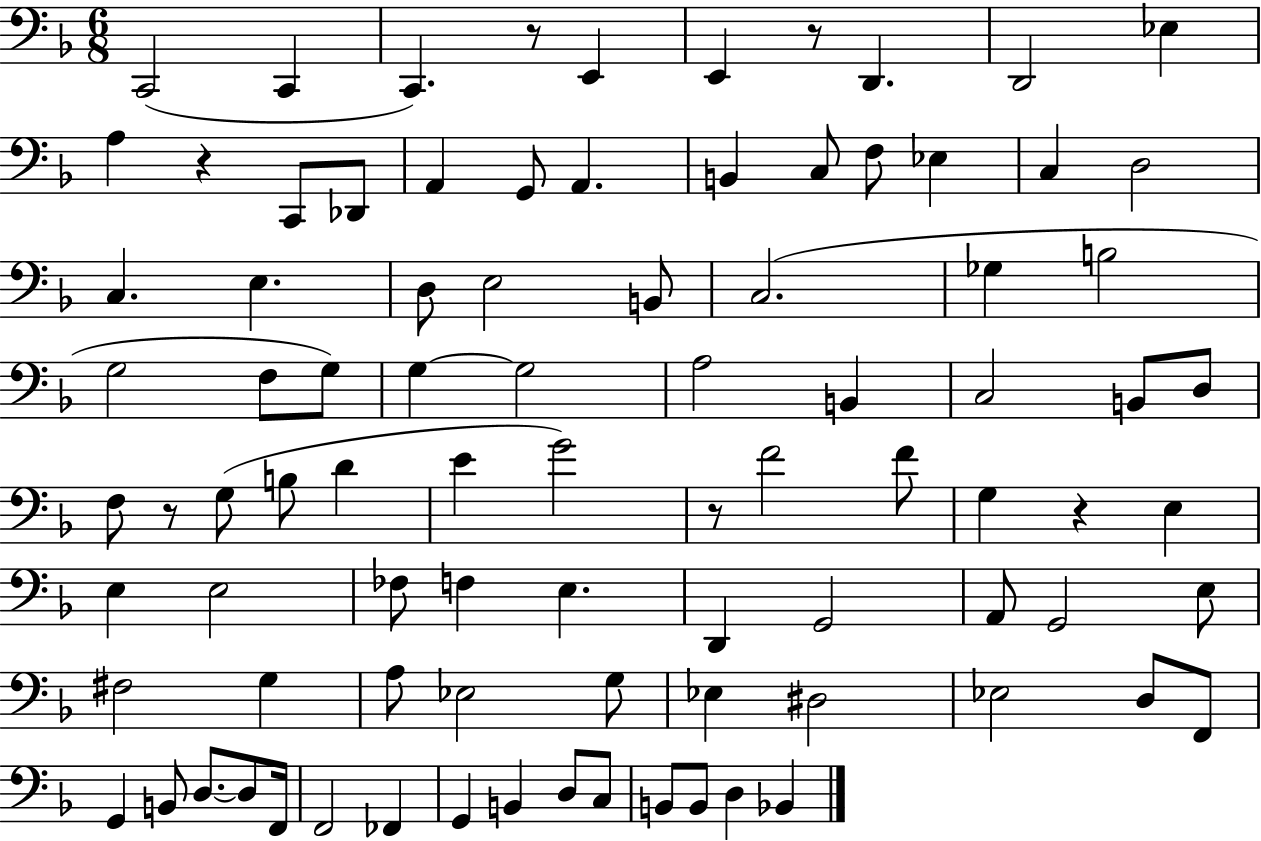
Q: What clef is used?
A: bass